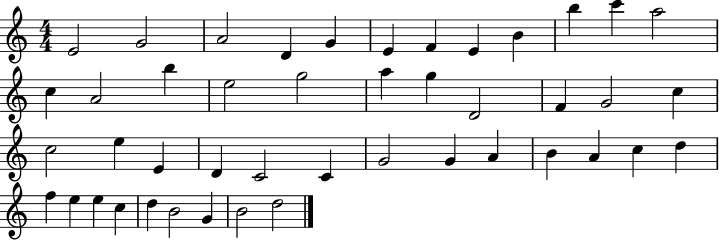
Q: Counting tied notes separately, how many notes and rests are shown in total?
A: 45